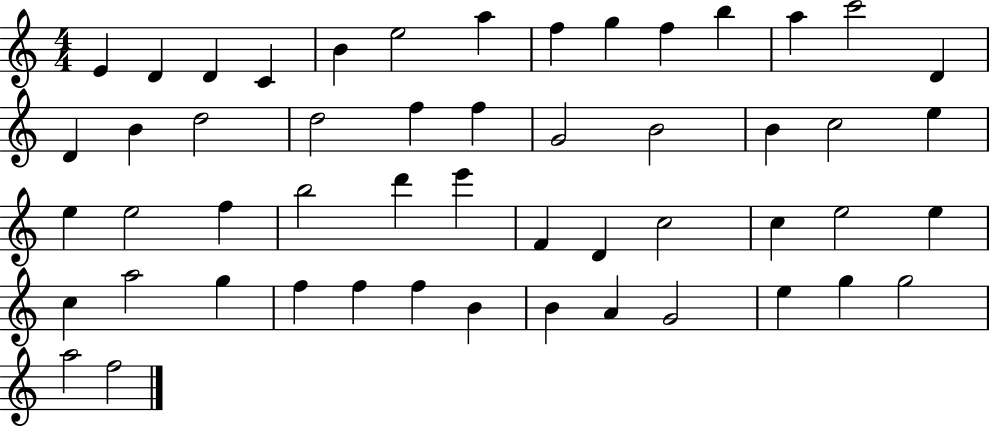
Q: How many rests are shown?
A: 0